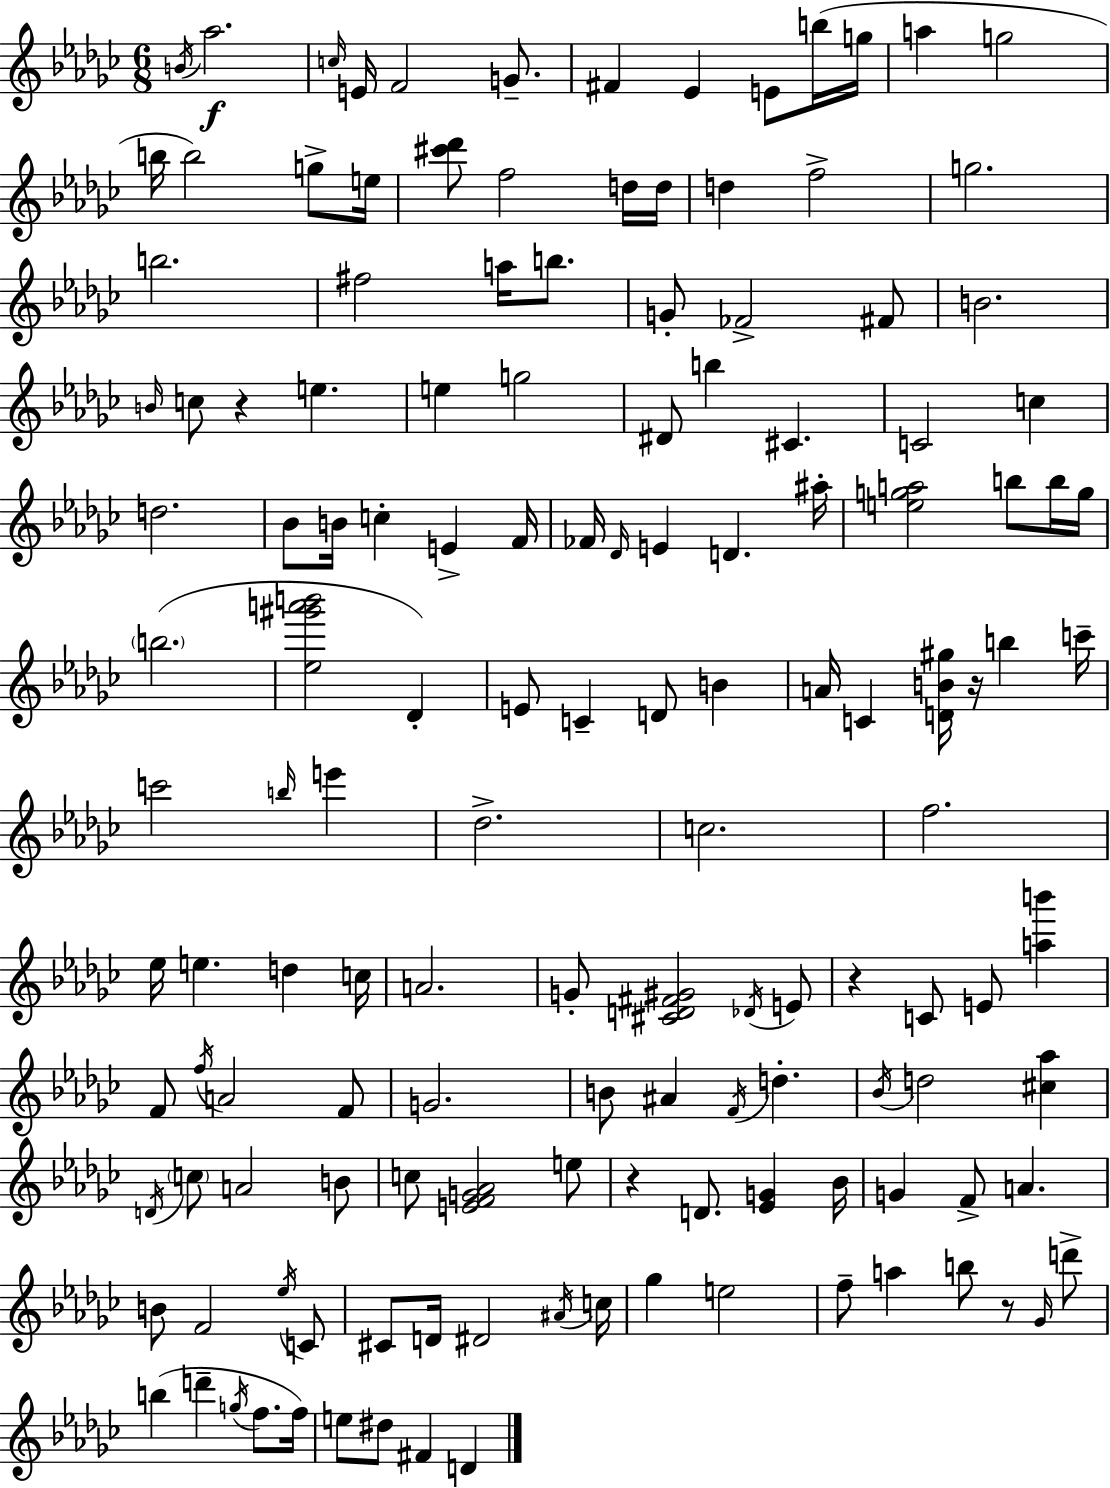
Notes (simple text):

{B4/s} Ab5/h. {C5/s} E4/s F4/h G4/e. F#4/q Eb4/q E4/e B5/s G5/s A5/q G5/h B5/s B5/h G5/e E5/s [C#6,Db6]/e F5/h D5/s D5/s D5/q F5/h G5/h. B5/h. F#5/h A5/s B5/e. G4/e Fb4/h F#4/e B4/h. {B4/s} C5/e R/q E5/q. E5/q G5/h D#4/e B5/q C#4/q. C4/h C5/q D5/h. Bb4/e B4/s C5/q E4/q F4/s Fb4/s {Db4/s} E4/q D4/q. A#5/s [E5,G5,A5]/h B5/e B5/s G5/s B5/h. [Eb5,G#6,A6,B6]/h Db4/q E4/e C4/q D4/e B4/q A4/s C4/q [D4,B4,G#5]/s R/s B5/q C6/s C6/h {B5/s} E6/q Db5/h. C5/h. F5/h. Eb5/s E5/q. D5/q C5/s A4/h. G4/e [C#4,D4,F#4,G#4]/h {Db4/s} E4/e R/q C4/e E4/e [A5,B6]/q F4/e {F5/s} A4/h F4/e G4/h. B4/e A#4/q {F4/s} D5/q. {Bb4/s} D5/h [C#5,Ab5]/q {D4/s} C5/e A4/h B4/e C5/e [E4,F4,G4,Ab4]/h E5/e R/q D4/e. [Eb4,G4]/q Bb4/s G4/q F4/e A4/q. B4/e F4/h {Eb5/s} C4/e C#4/e D4/s D#4/h {A#4/s} C5/s Gb5/q E5/h F5/e A5/q B5/e R/e {Gb4/s} D6/e B5/q D6/q {G5/s} F5/e. F5/s E5/e D#5/e F#4/q D4/q